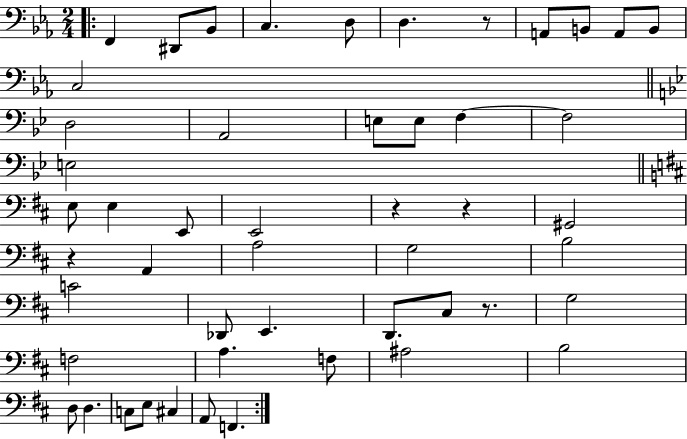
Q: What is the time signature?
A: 2/4